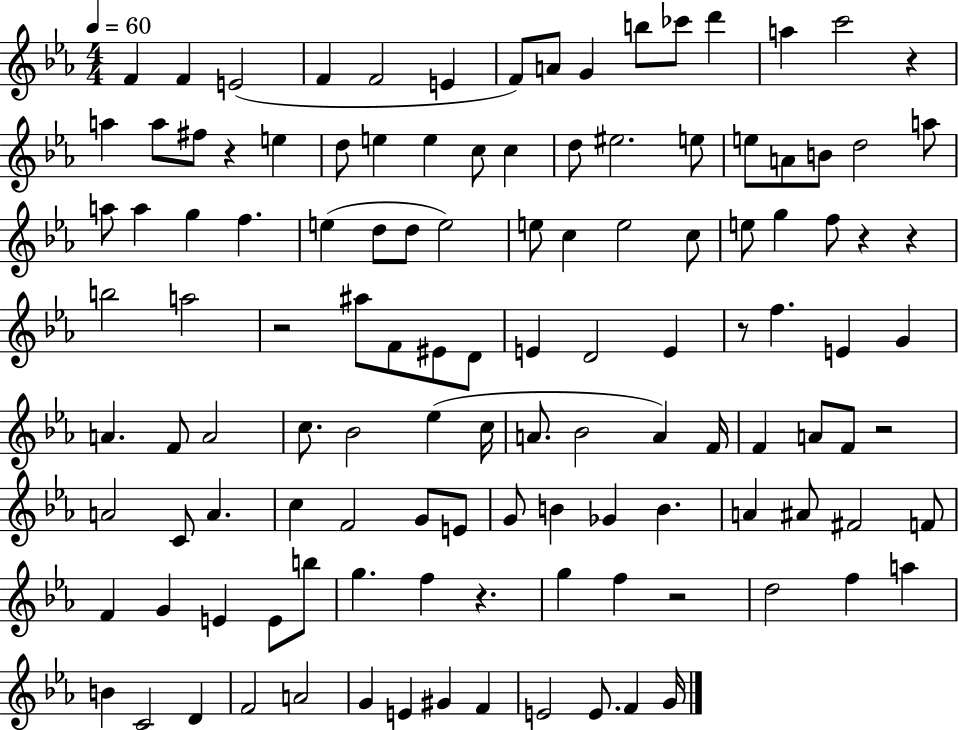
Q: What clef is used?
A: treble